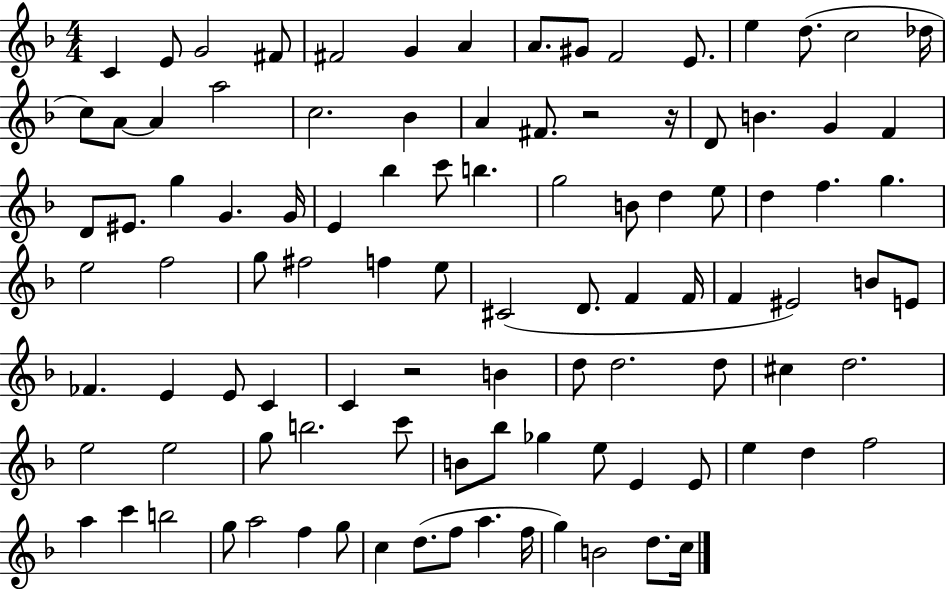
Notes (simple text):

C4/q E4/e G4/h F#4/e F#4/h G4/q A4/q A4/e. G#4/e F4/h E4/e. E5/q D5/e. C5/h Db5/s C5/e A4/e A4/q A5/h C5/h. Bb4/q A4/q F#4/e. R/h R/s D4/e B4/q. G4/q F4/q D4/e E#4/e. G5/q G4/q. G4/s E4/q Bb5/q C6/e B5/q. G5/h B4/e D5/q E5/e D5/q F5/q. G5/q. E5/h F5/h G5/e F#5/h F5/q E5/e C#4/h D4/e. F4/q F4/s F4/q E#4/h B4/e E4/e Fb4/q. E4/q E4/e C4/q C4/q R/h B4/q D5/e D5/h. D5/e C#5/q D5/h. E5/h E5/h G5/e B5/h. C6/e B4/e Bb5/e Gb5/q E5/e E4/q E4/e E5/q D5/q F5/h A5/q C6/q B5/h G5/e A5/h F5/q G5/e C5/q D5/e. F5/e A5/q. F5/s G5/q B4/h D5/e. C5/s